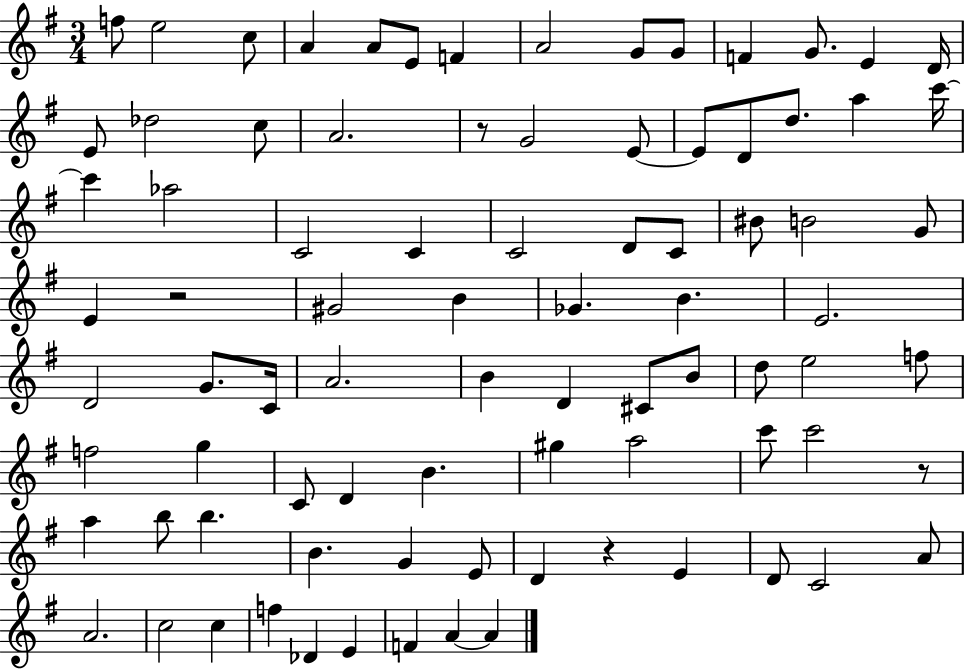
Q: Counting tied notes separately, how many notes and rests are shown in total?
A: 85